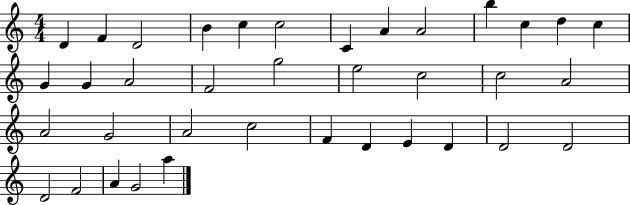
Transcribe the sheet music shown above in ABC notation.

X:1
T:
M:4/4
L:1/8
K:C
D2 F2 D4 | B2 c2 c4 | C2 A2 A4 | b2 c2 d2 c2 |
G2 G2 A4 | F4 g4 | e4 c4 | c4 A4 |
A4 G4 | A4 c4 | F2 D2 E2 D2 | D4 D4 |
D4 F4 | A2 G4 a2 |]